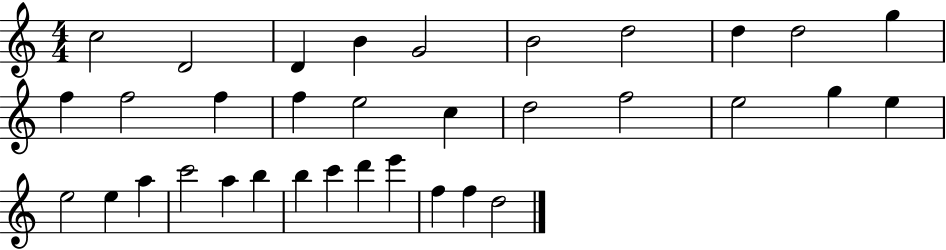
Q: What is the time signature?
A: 4/4